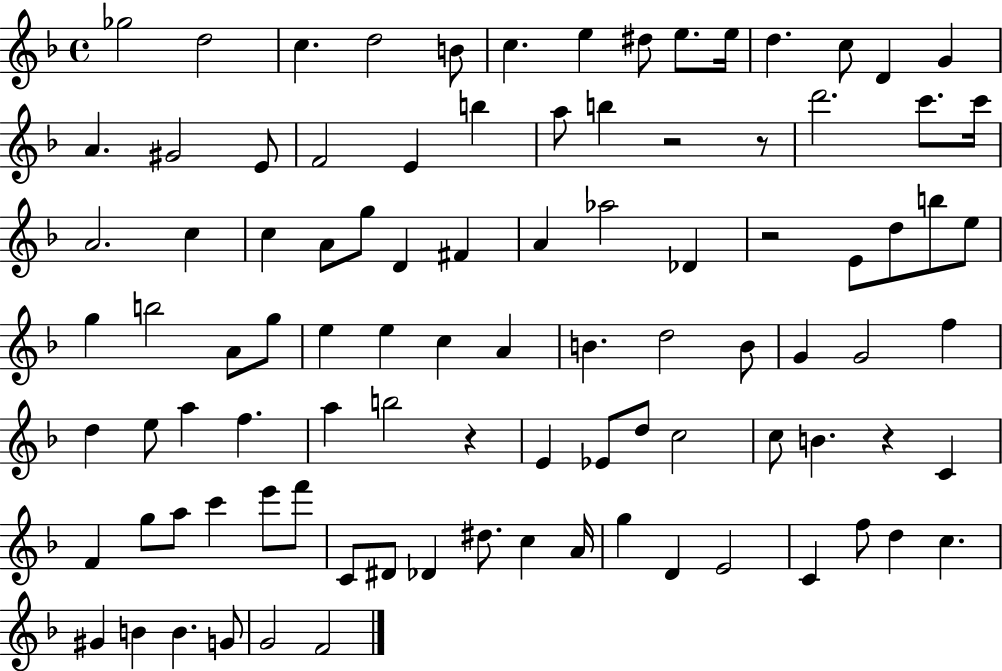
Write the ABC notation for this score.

X:1
T:
M:C
L:1/8
K:F
_g4 d4 | c3 d4 =B | c3 e2 ^d e3/2 e/2 | d3 c D2 G2 |
A3 ^G4 E | F4 E2 =b2 | a =b2 z4 z | d'6 c'3/2 c'/2 |
A6 c2 | c2 A g D2 ^F2 | A2 _a4 _D2 | z4 E d =b e |
g2 =b4 A g | e2 e2 c2 A2 | =B3 d4 =B | G2 G4 f2 |
d2 e a2 f3 | a2 =b4 z2 | E2 _E d c4 | c =B3 z2 C2 |
F2 g a c'2 e' f' | C ^D _D2 ^d3/2 c2 A/2 | g2 D2 E4 | C2 f d2 c3 |
^G2 =B2 =B3 =G | G4 F4 |]